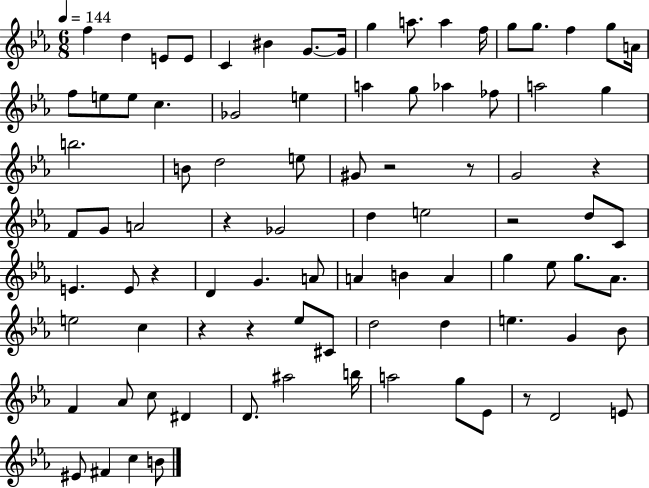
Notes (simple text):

F5/q D5/q E4/e E4/e C4/q B#4/q G4/e. G4/s G5/q A5/e. A5/q F5/s G5/e G5/e. F5/q G5/e A4/s F5/e E5/e E5/e C5/q. Gb4/h E5/q A5/q G5/e Ab5/q Fb5/e A5/h G5/q B5/h. B4/e D5/h E5/e G#4/e R/h R/e G4/h R/q F4/e G4/e A4/h R/q Gb4/h D5/q E5/h R/h D5/e C4/e E4/q. E4/e R/q D4/q G4/q. A4/e A4/q B4/q A4/q G5/q Eb5/e G5/e. Ab4/e. E5/h C5/q R/q R/q Eb5/e C#4/e D5/h D5/q E5/q. G4/q Bb4/e F4/q Ab4/e C5/e D#4/q D4/e. A#5/h B5/s A5/h G5/e Eb4/e R/e D4/h E4/e E#4/e F#4/q C5/q B4/e